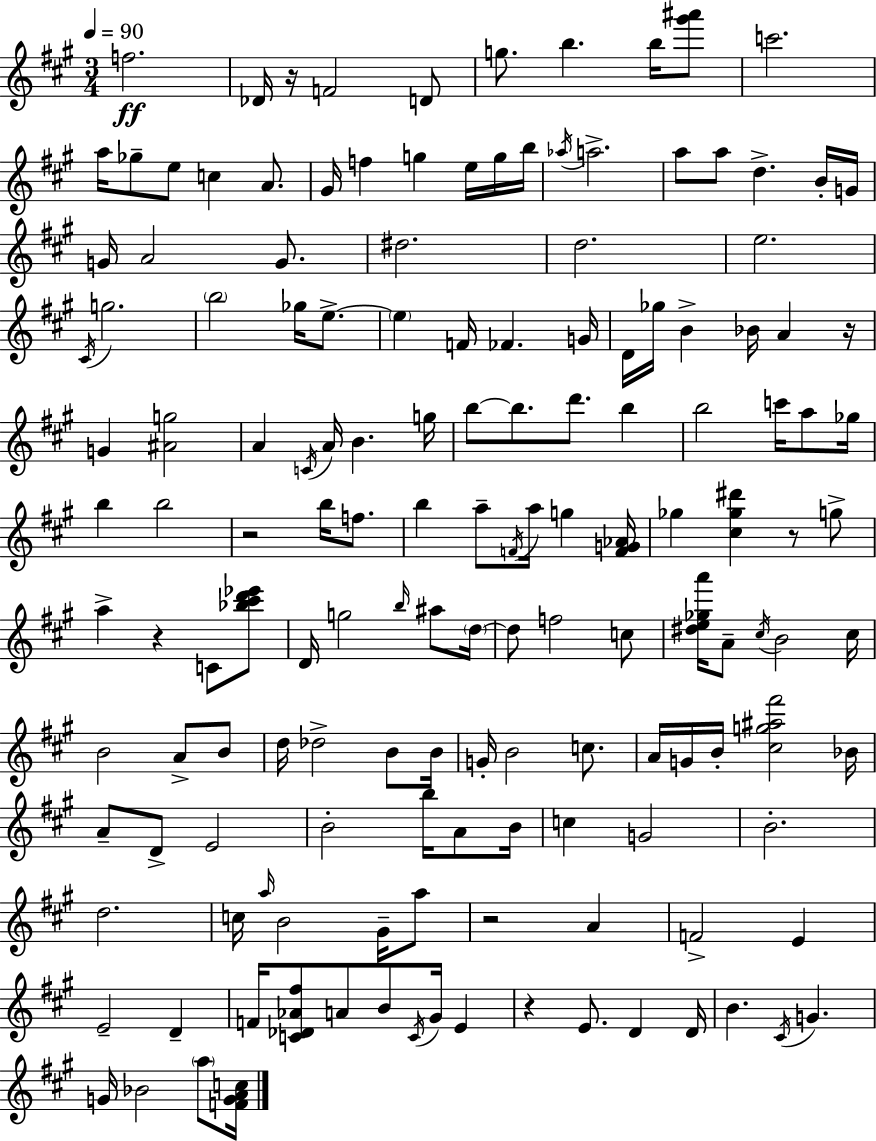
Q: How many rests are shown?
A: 7